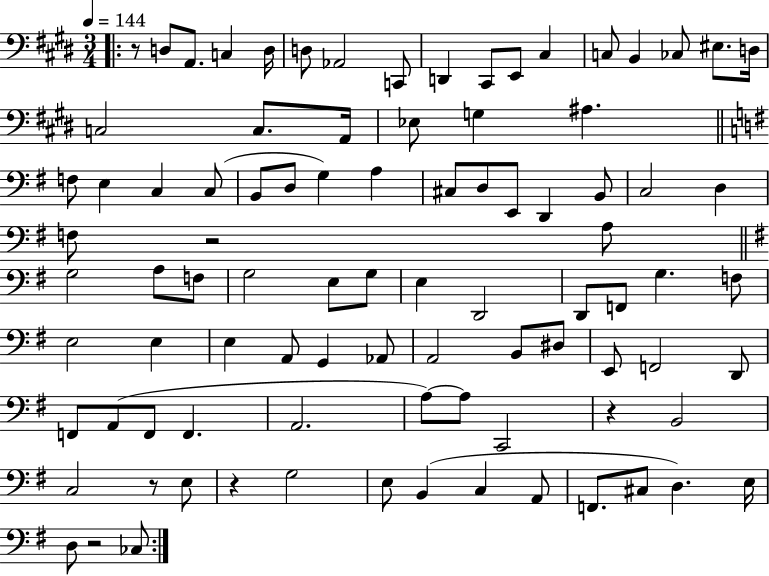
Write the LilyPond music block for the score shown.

{
  \clef bass
  \numericTimeSignature
  \time 3/4
  \key e \major
  \tempo 4 = 144
  \repeat volta 2 { \bar ".|:" r8 d8 a,8. c4 d16 | d8 aes,2 c,8 | d,4 cis,8 e,8 cis4 | c8 b,4 ces8 eis8. d16 | \break c2 c8. a,16 | ees8 g4 ais4. | \bar "||" \break \key g \major f8 e4 c4 c8( | b,8 d8 g4) a4 | cis8 d8 e,8 d,4 b,8 | c2 d4 | \break f8 r2 a8 | \bar "||" \break \key e \minor g2 a8 f8 | g2 e8 g8 | e4 d,2 | d,8 f,8 g4. f8 | \break e2 e4 | e4 a,8 g,4 aes,8 | a,2 b,8 dis8 | e,8 f,2 d,8 | \break f,8 a,8( f,8 f,4. | a,2. | a8~) a8 c,2 | r4 b,2 | \break c2 r8 e8 | r4 g2 | e8 b,4( c4 a,8 | f,8. cis8 d4.) e16 | \break d8 r2 ces8 | }
}